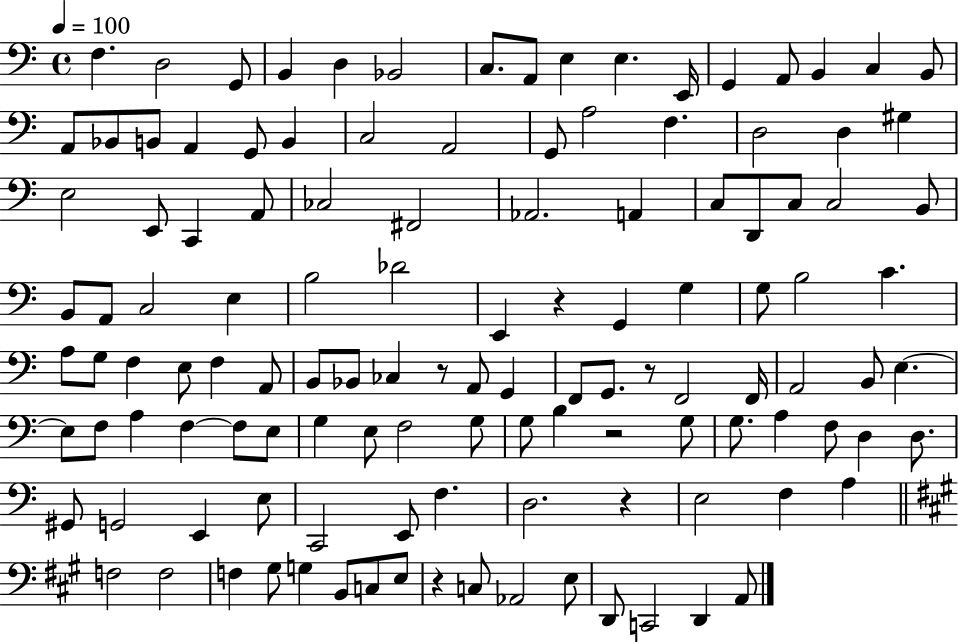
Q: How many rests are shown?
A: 6